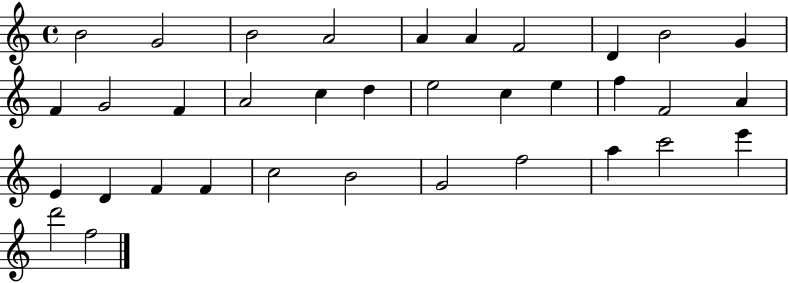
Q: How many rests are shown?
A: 0